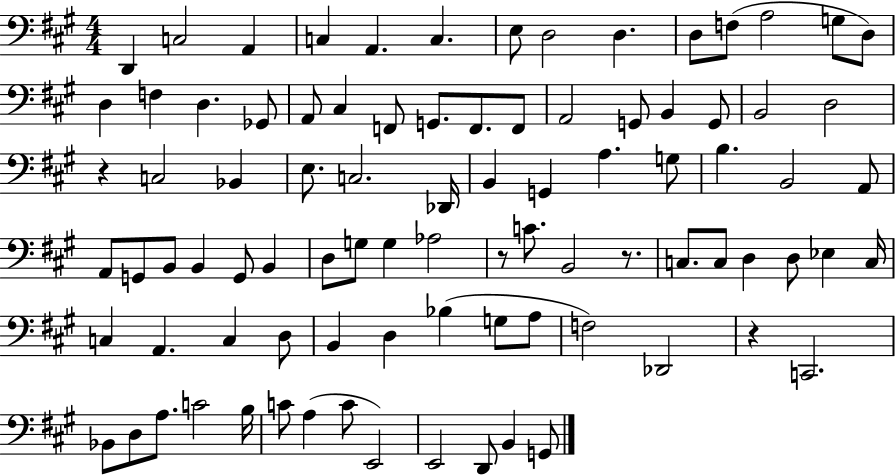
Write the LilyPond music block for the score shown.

{
  \clef bass
  \numericTimeSignature
  \time 4/4
  \key a \major
  d,4 c2 a,4 | c4 a,4. c4. | e8 d2 d4. | d8 f8( a2 g8 d8) | \break d4 f4 d4. ges,8 | a,8 cis4 f,8 g,8. f,8. f,8 | a,2 g,8 b,4 g,8 | b,2 d2 | \break r4 c2 bes,4 | e8. c2. des,16 | b,4 g,4 a4. g8 | b4. b,2 a,8 | \break a,8 g,8 b,8 b,4 g,8 b,4 | d8 g8 g4 aes2 | r8 c'8. b,2 r8. | c8. c8 d4 d8 ees4 c16 | \break c4 a,4. c4 d8 | b,4 d4 bes4( g8 a8 | f2) des,2 | r4 c,2. | \break bes,8 d8 a8. c'2 b16 | c'8 a4( c'8 e,2) | e,2 d,8 b,4 g,8 | \bar "|."
}